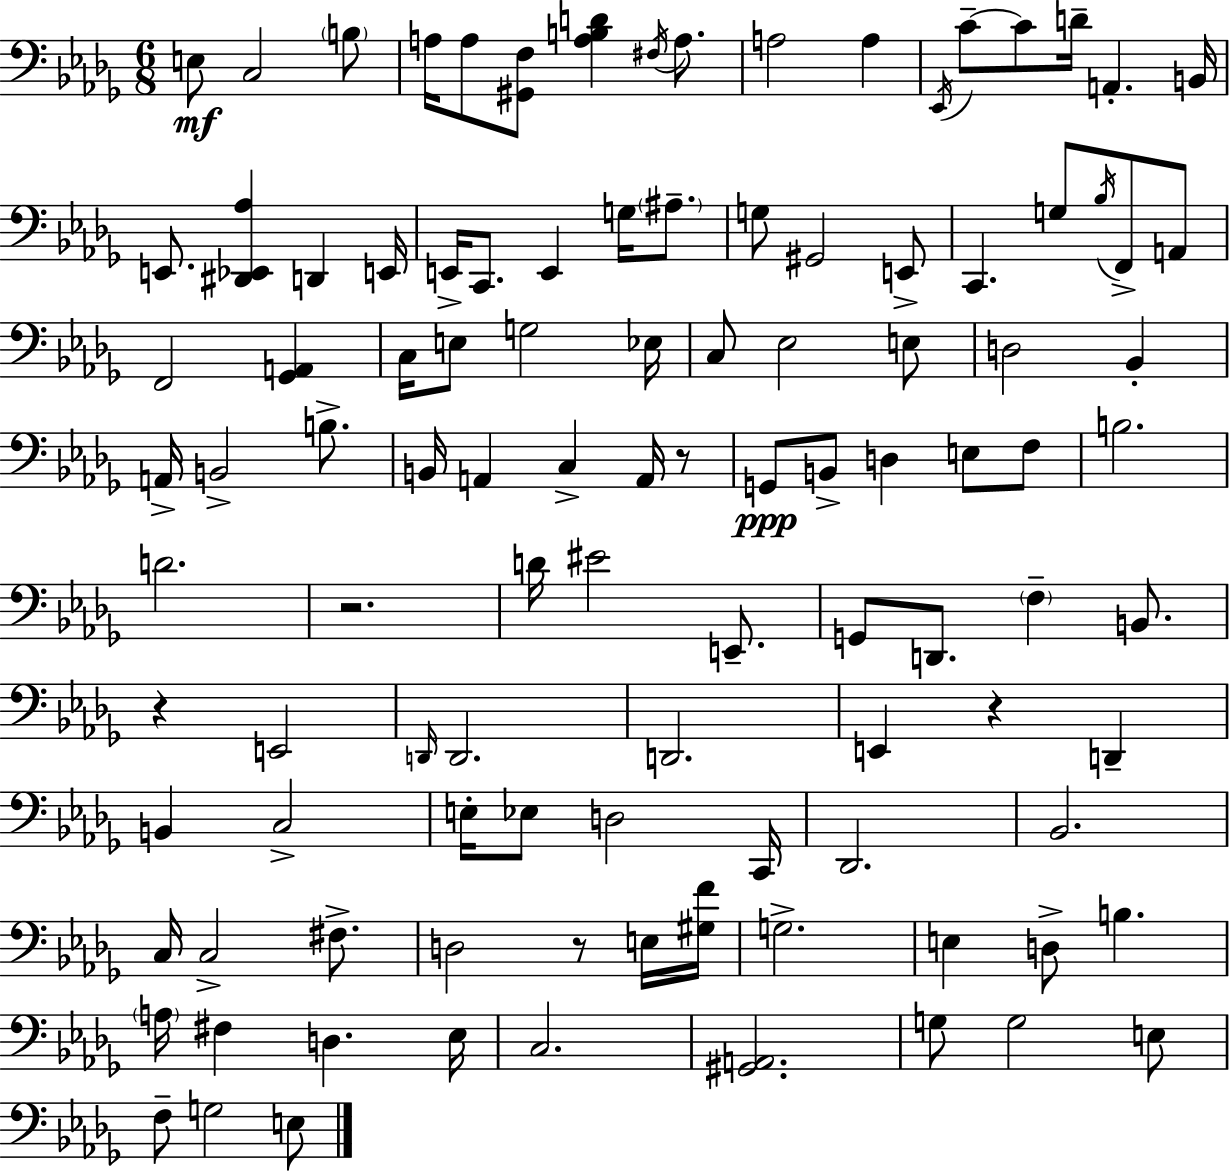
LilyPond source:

{
  \clef bass
  \numericTimeSignature
  \time 6/8
  \key bes \minor
  e8\mf c2 \parenthesize b8 | a16 a8 <gis, f>8 <a b d'>4 \acciaccatura { fis16 } a8. | a2 a4 | \acciaccatura { ees,16 } c'8--~ c'8 d'16-- a,4.-. b,16 | \break e,8. <dis, ees, aes>4 d,4 e,16 | e,16-> c,8. e,4 g16 \parenthesize ais8.-- | g8 gis,2 e,8-> | c,4. g8 \acciaccatura { bes16 } f,8-> a,8 | \break f,2 <ges, a,>4 | c16 e8 g2 ees16 | c8 ees2 e8 | d2 bes,4-. | \break a,16-> b,2-> b8.-> | b,16 a,4 c4-> a,16 r8 | g,8\ppp b,8-> d4 e8 f8 | b2. | \break d'2. | r2. | d'16 eis'2 e,8.-- | g,8 d,8. \parenthesize f4-- b,8. | \break r4 e,2 | \grace { d,16 } d,2. | d,2. | e,4 r4 d,4-- | \break b,4 c2-> | e16-. ees8 d2 c,16 | des,2. | bes,2. | \break c16 c2-> fis8.-> | d2 r8 e16 <gis f'>16 | g2.-> | e4 d8-> b4. | \break \parenthesize a16 fis4 d4. ees16 | c2. | <gis, a,>2. | g8 g2 e8 | \break f8-- g2 e8 | \bar "|."
}